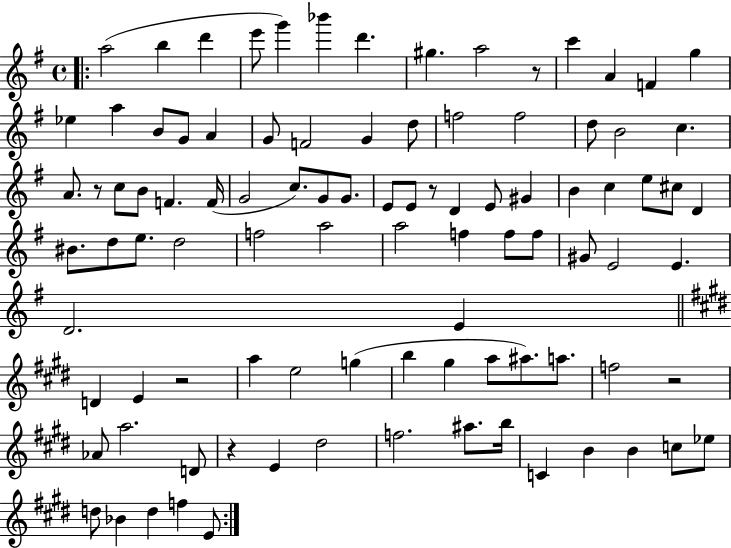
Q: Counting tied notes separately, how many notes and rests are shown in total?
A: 96